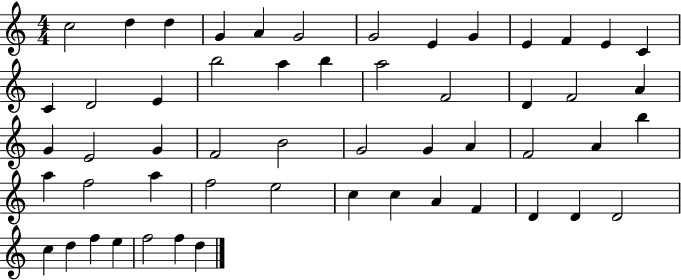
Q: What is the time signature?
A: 4/4